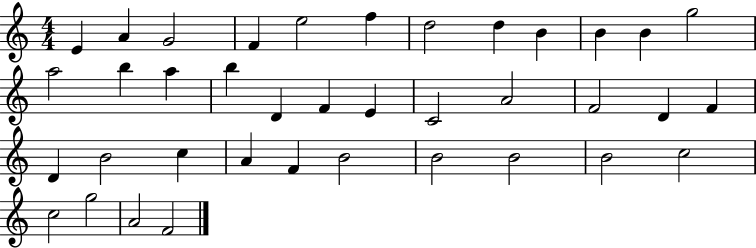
X:1
T:
M:4/4
L:1/8
K:C
E2 A2 G4 | F2 e4 f2 | d4 d2 B2 | B2 B2 g4 |
a4 b2 a2 | b2 D2 F2 E2 | C4 A4 | F4 D2 F2 |
D2 B4 c2 | A2 F2 B4 | B4 B4 | B4 c4 |
c4 g4 | A4 F4 |]